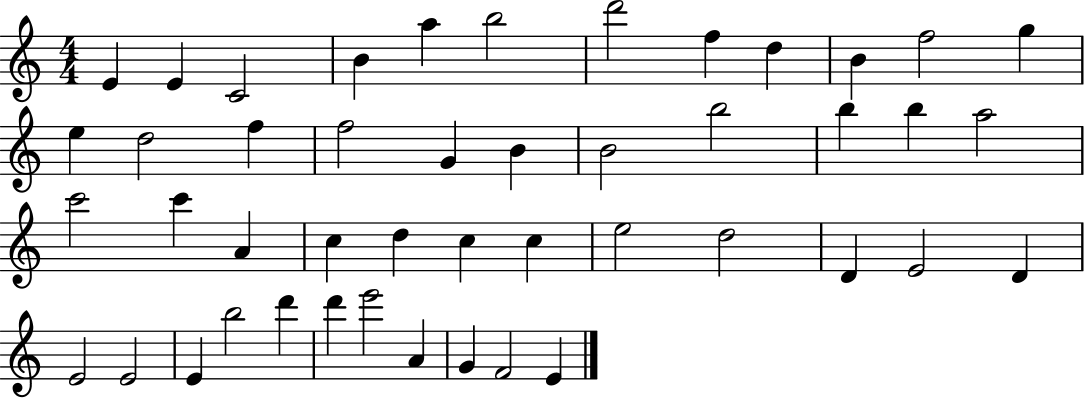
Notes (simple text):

E4/q E4/q C4/h B4/q A5/q B5/h D6/h F5/q D5/q B4/q F5/h G5/q E5/q D5/h F5/q F5/h G4/q B4/q B4/h B5/h B5/q B5/q A5/h C6/h C6/q A4/q C5/q D5/q C5/q C5/q E5/h D5/h D4/q E4/h D4/q E4/h E4/h E4/q B5/h D6/q D6/q E6/h A4/q G4/q F4/h E4/q